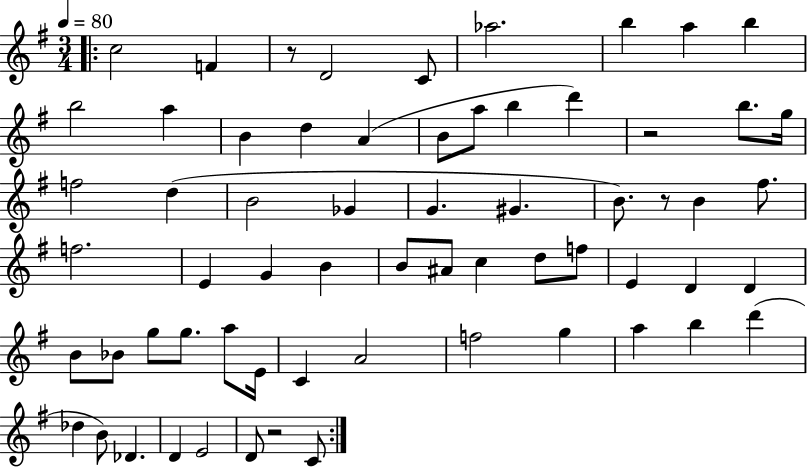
{
  \clef treble
  \numericTimeSignature
  \time 3/4
  \key g \major
  \tempo 4 = 80
  \repeat volta 2 { \bar ".|:" c''2 f'4 | r8 d'2 c'8 | aes''2. | b''4 a''4 b''4 | \break b''2 a''4 | b'4 d''4 a'4( | b'8 a''8 b''4 d'''4) | r2 b''8. g''16 | \break f''2 d''4( | b'2 ges'4 | g'4. gis'4. | b'8.) r8 b'4 fis''8. | \break f''2. | e'4 g'4 b'4 | b'8 ais'8 c''4 d''8 f''8 | e'4 d'4 d'4 | \break b'8 bes'8 g''8 g''8. a''8 e'16 | c'4 a'2 | f''2 g''4 | a''4 b''4 d'''4( | \break des''4 b'8) des'4. | d'4 e'2 | d'8 r2 c'8 | }
}